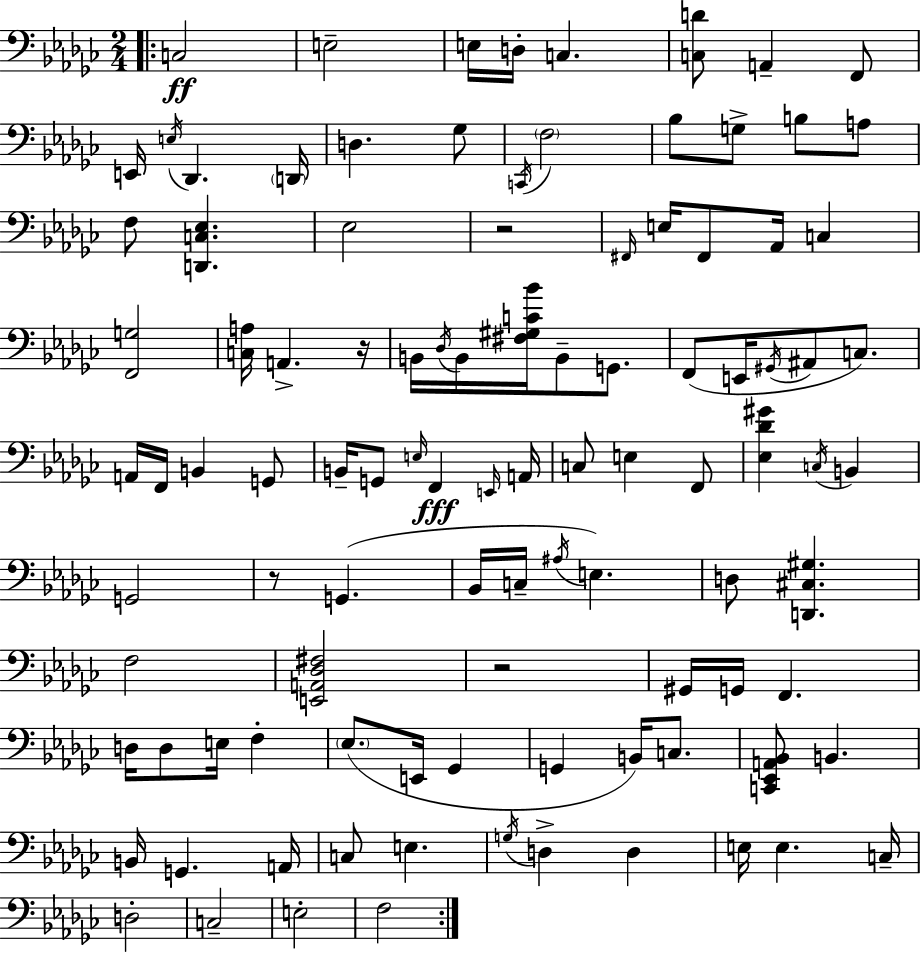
{
  \clef bass
  \numericTimeSignature
  \time 2/4
  \key ees \minor
  \repeat volta 2 { \bar ".|:" c2\ff | e2-- | e16 d16-. c4. | <c d'>8 a,4-- f,8 | \break e,16 \acciaccatura { e16 } des,4. \parenthesize d,16 | d4. ges8 | \acciaccatura { c,16 } \parenthesize f2 | bes8 g8-> b8 a8 | \break f8 <d, c ees>4. | ees2 | r2 | \grace { fis,16 } e16 fis,8 aes,16 c4 | \break <f, g>2 | <c a>16 a,4.-> r16 | b,16 \acciaccatura { des16 } b,16 <fis gis c' bes'>16 b,8-- g,8. | f,8( e,16 \acciaccatura { gis,16 } ais,8 c8.) | \break a,16 f,16 b,4 g,8 | b,16-- g,8 \grace { e16 } f,4\fff \grace { e,16 } a,16 | c8 e4 f,8 | <ees des' gis'>4 \acciaccatura { c16 } b,4 | \break g,2 | r8 g,4.( | bes,16 c16-- \acciaccatura { ais16 }) e4. | d8 <d, cis gis>4. | \break f2 | <e, a, des fis>2 | r2 | gis,16 g,16 f,4. | \break d16 d8 e16 f4-. | \parenthesize ees8.( e,16 ges,4 | g,4 b,16) c8. | <c, ees, a, bes,>8 b,4. | \break b,16 g,4. a,16 | c8 e4. | \acciaccatura { g16 } d4-> d4 | e16 e4. c16-- | \break d2-. | c2-- | e2-. | f2 | \break }
}